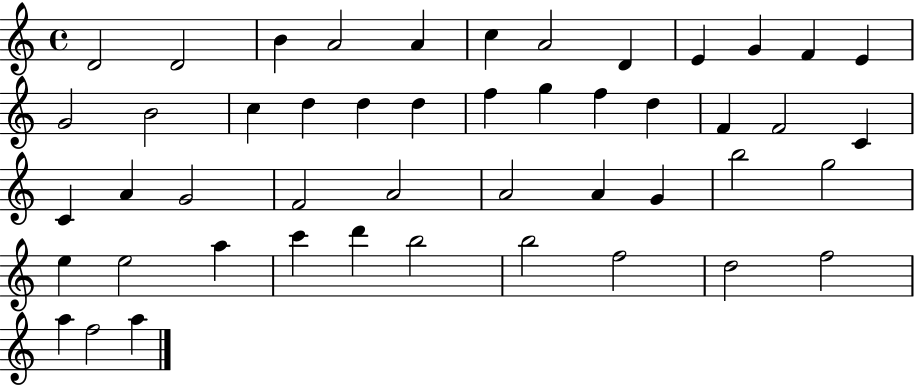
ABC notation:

X:1
T:
M:C
L:1/8
K:C
D4 D4 | B2 A4 A2 | c2 A4 D2 | E2 G2 F2 E2 |
G4 B4 | c2 d2 d2 d2 | f2 g2 f2 d2 | F2 F4 C2 |
C2 A2 G4 | F4 A4 | A4 A2 G2 | b4 g4 |
e2 e4 a2 | c'2 d'2 b4 | b4 f4 | d4 f4 |
a2 f4 a2 |]